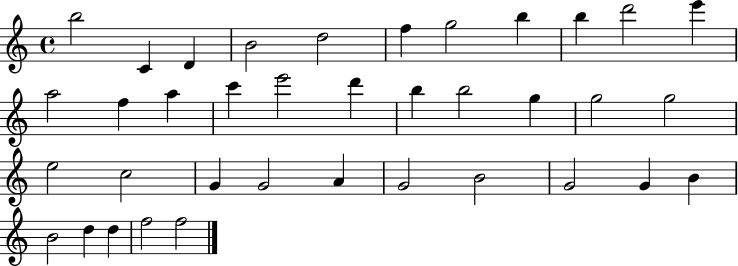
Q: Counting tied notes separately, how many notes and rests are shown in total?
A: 37